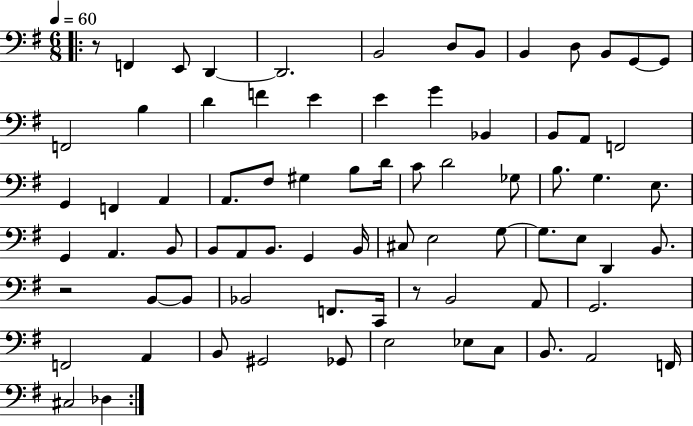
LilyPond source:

{
  \clef bass
  \numericTimeSignature
  \time 6/8
  \key g \major
  \tempo 4 = 60
  \repeat volta 2 { \bar ".|:" r8 f,4 e,8 d,4~ | d,2. | b,2 d8 b,8 | b,4 d8 b,8 g,8~ g,8 | \break f,2 b4 | d'4 f'4 e'4 | e'4 g'4 bes,4 | b,8 a,8 f,2 | \break g,4 f,4 a,4 | a,8. fis8 gis4 b8 d'16 | c'8 d'2 ges8 | b8. g4. e8. | \break g,4 a,4. b,8 | b,8 a,8 b,8. g,4 b,16 | cis8 e2 g8~ | g8. e8 d,4 b,8. | \break r2 b,8~ b,8 | bes,2 f,8. c,16 | r8 b,2 a,8 | g,2. | \break f,2 a,4 | b,8 gis,2 ges,8 | e2 ees8 c8 | b,8. a,2 f,16 | \break cis2 des4 | }
}